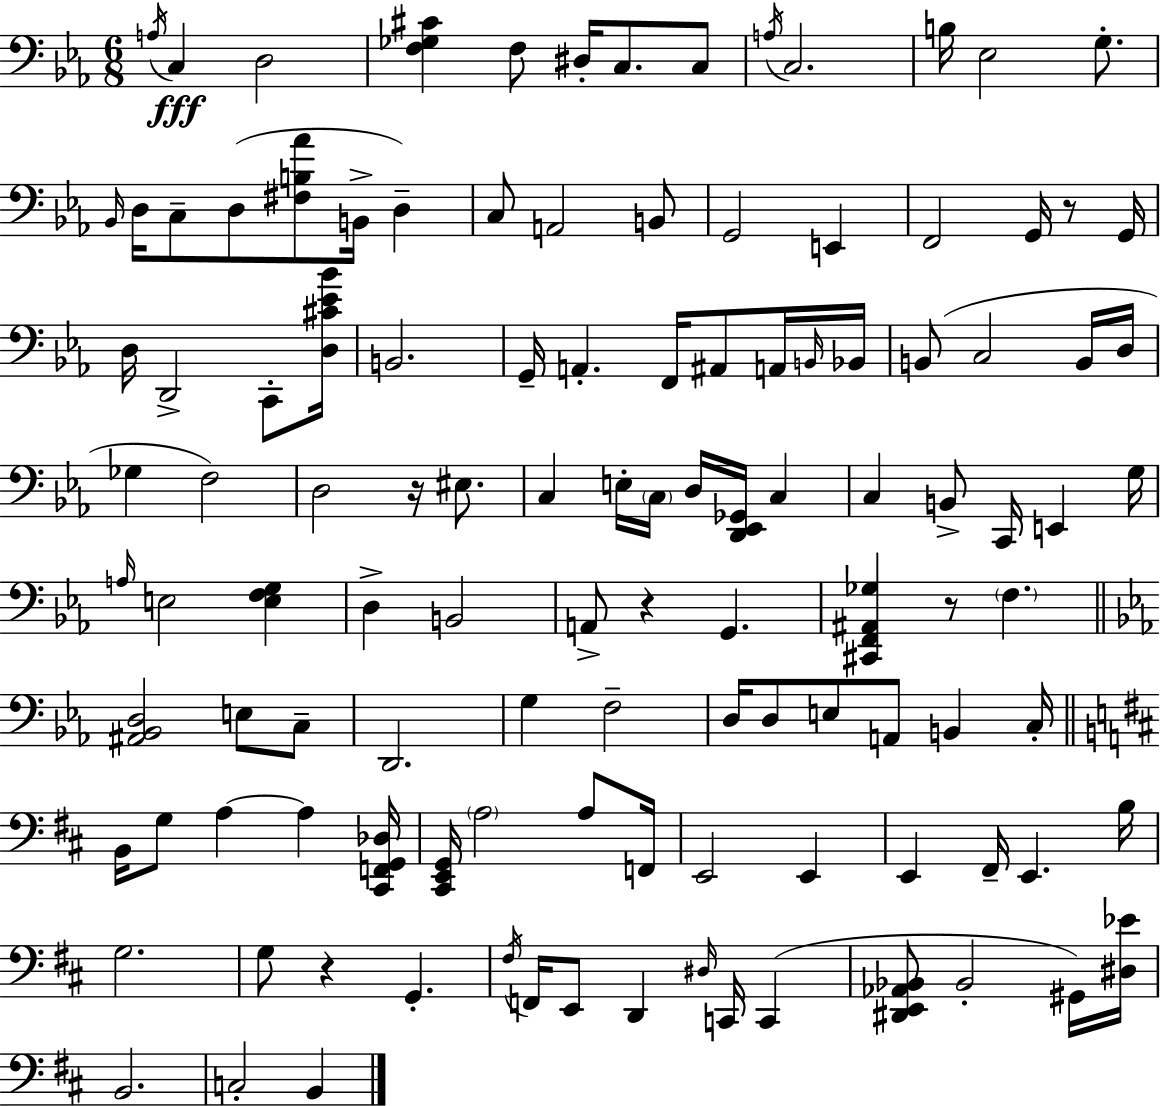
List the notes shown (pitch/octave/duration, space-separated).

{A3/s} C3/q D3/h [F3,Gb3,C#4]/q F3/e D#3/s C3/e. C3/e {A3/s} C3/h. B3/s Eb3/h G3/e. {Bb2/s} D3/s C3/e D3/e [F#3,B3,Ab4]/e B2/s D3/q C3/e A2/h B2/e G2/h E2/q F2/h G2/s R/e G2/s D3/s D2/h C2/e [D3,C#4,Eb4,Bb4]/s B2/h. G2/s A2/q. F2/s A#2/e A2/s {B2/s} Bb2/s B2/e C3/h B2/s D3/s Gb3/q F3/h D3/h R/s E#3/e. C3/q E3/s C3/s D3/s [D2,Eb2,Gb2]/s C3/q C3/q B2/e C2/s E2/q G3/s {A3/s} E3/h [E3,F3,G3]/q D3/q B2/h A2/e R/q G2/q. [C#2,F2,A#2,Gb3]/q R/e F3/q. [A#2,Bb2,D3]/h E3/e C3/e D2/h. G3/q F3/h D3/s D3/e E3/e A2/e B2/q C3/s B2/s G3/e A3/q A3/q [C#2,F2,G2,Db3]/s [C#2,E2,G2]/s A3/h A3/e F2/s E2/h E2/q E2/q F#2/s E2/q. B3/s G3/h. G3/e R/q G2/q. {F#3/s} F2/s E2/e D2/q {D#3/s} C2/s C2/q [D#2,E2,Ab2,Bb2]/e Bb2/h G#2/s [D#3,Eb4]/s B2/h. C3/h B2/q